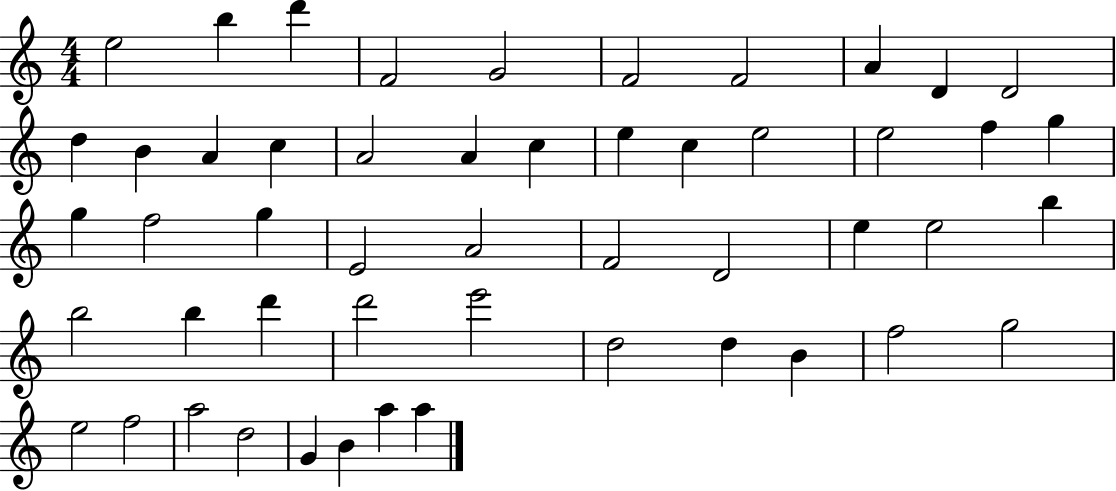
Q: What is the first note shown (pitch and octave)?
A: E5